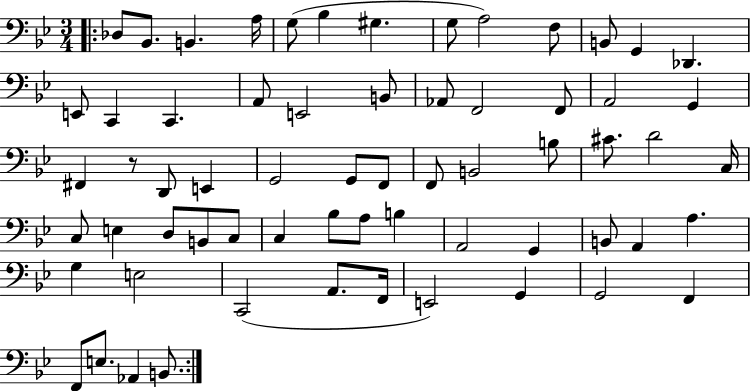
{
  \clef bass
  \numericTimeSignature
  \time 3/4
  \key bes \major
  \repeat volta 2 { \bar ".|:" des8 bes,8. b,4. a16 | g8( bes4 gis4. | g8 a2) f8 | b,8 g,4 des,4. | \break e,8 c,4 c,4. | a,8 e,2 b,8 | aes,8 f,2 f,8 | a,2 g,4 | \break fis,4 r8 d,8 e,4 | g,2 g,8 f,8 | f,8 b,2 b8 | cis'8. d'2 c16 | \break c8 e4 d8 b,8 c8 | c4 bes8 a8 b4 | a,2 g,4 | b,8 a,4 a4. | \break g4 e2 | c,2( a,8. f,16 | e,2) g,4 | g,2 f,4 | \break f,8 e8. aes,4 b,8. | }
}